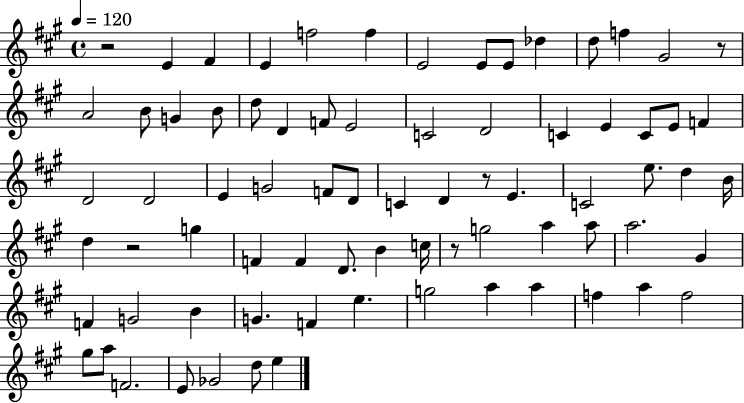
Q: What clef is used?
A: treble